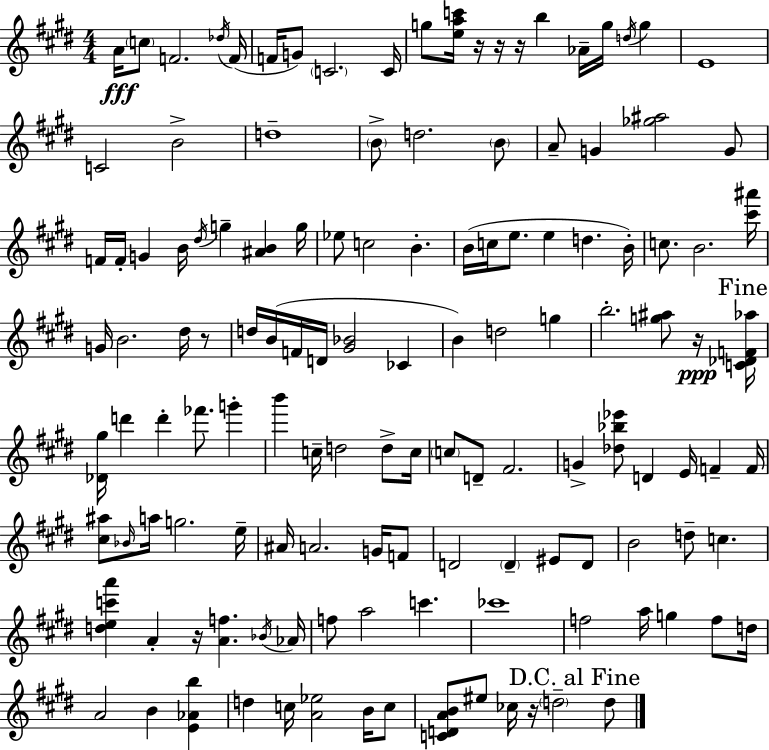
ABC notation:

X:1
T:
M:4/4
L:1/8
K:E
!fff!A/2 =c =F6 {/_d/2} (=F/2 | =F/2 =G) =C6 =C/2 | =g [ea=c']/2 z/2 z/2 z/2 b2 !tenuto!_A/2 =g/2 {/=d/2} =g2 | E8 |
=C4 !accent!B4 | !tenuto!=d8 | !accent!B =d6 B | !tenuto!A =G2 [_g^a]4 =G |
=F/2 .=F/2 =G2 B/2 {/d/2} !tenuto!=g2 [^AB]2 =g/2 | _e =c4 .B3 | (B/2 =c/2 e3/2 e2 =d3 .B/2) | =c3/2 B6 [^c'^a']/2 |
=G/2 B6 d/2 z | =d/2 (B/2 =F/2 =D/2 [G_B]4 _C2 | B2) =d4 =g2 | .b6 [=g^a] !ppp!z/2 [=C_D=F_a]/2 "^Fine"|
[_Dg]/2 =d'2 .=d'2 _f'3/2 .=g'2 | b'2 !tenuto!=c/2 =d4 !accent!=d =c/2 | =c !tenuto!=D F6 | !accent!=G2 [_d_b_e'] =D2 =E/2 !tenuto!=F2 =F/2 |
[c^a] {_B/2} =a/2 =g6 !tenuto!e/2 | ^A/2 =A6 =G/2 =F | =D4 !tenuto!=D2 ^E =D | B4 !tenuto!=d =c3 |
[=de=c'a']2 .A2 z/2 [A=f]3 {/_B/2} _A/2 | =f a4 =c'3 | _c'8 | =f4 a/2 =g2 =f =d/2 |
A4 B2 [E_Ab]2 | =d2 =c/2 [A_e]4 B/2 =c | [=C=DAB] ^e _c/2 z/2 !tenuto!=d4 =d "^D.C. al Fine"|]